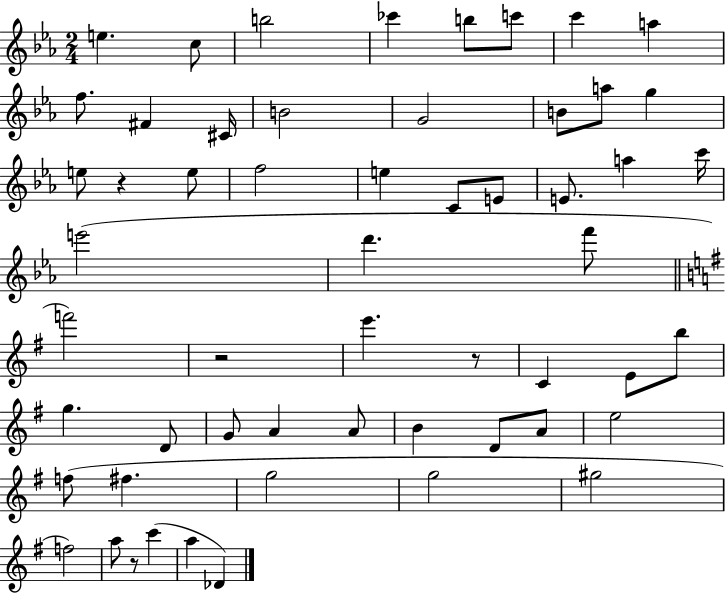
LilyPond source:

{
  \clef treble
  \numericTimeSignature
  \time 2/4
  \key ees \major
  e''4. c''8 | b''2 | ces'''4 b''8 c'''8 | c'''4 a''4 | \break f''8. fis'4 cis'16 | b'2 | g'2 | b'8 a''8 g''4 | \break e''8 r4 e''8 | f''2 | e''4 c'8 e'8 | e'8. a''4 c'''16 | \break e'''2( | d'''4. f'''8 | \bar "||" \break \key g \major f'''2) | r2 | e'''4. r8 | c'4 e'8 b''8 | \break g''4. d'8 | g'8 a'4 a'8 | b'4 d'8 a'8 | e''2 | \break f''8( fis''4. | g''2 | g''2 | gis''2 | \break f''2) | a''8 r8 c'''4( | a''4 des'4) | \bar "|."
}